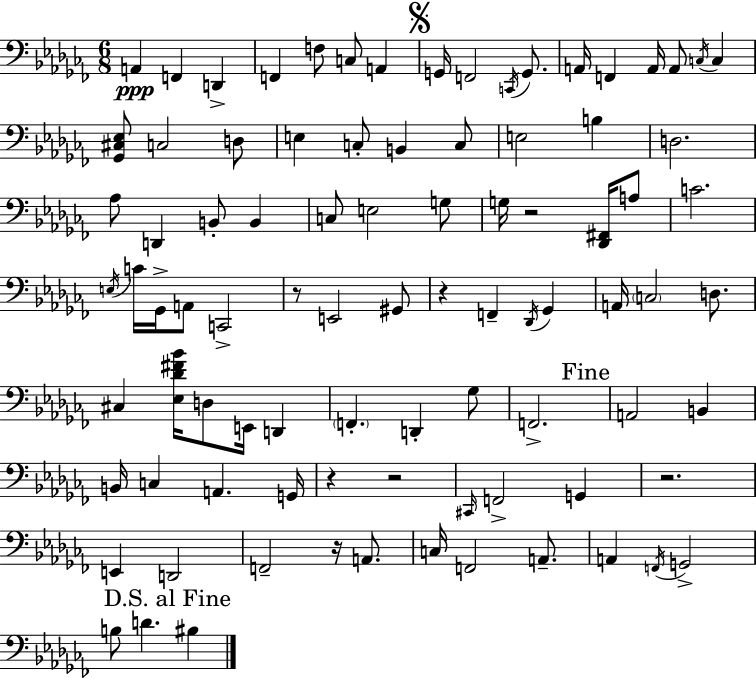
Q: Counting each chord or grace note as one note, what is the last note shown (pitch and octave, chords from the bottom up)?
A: B#3